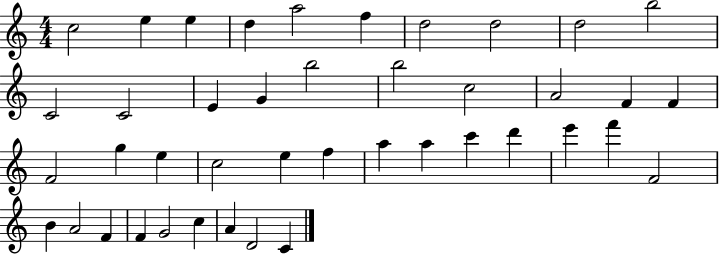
X:1
T:
M:4/4
L:1/8
K:C
c4 e2 e2 | d2 a4 f2 | d4 d4 | d4 b4 |
C4 C4 | E2 G2 b4 | b4 c4 | A4 F2 F2 |
F4 g2 e2 | c4 e2 f2 | a2 a2 c'2 d'2 | e'2 f'2 F4 |
B2 A4 F2 | F2 G4 c2 | A2 D4 C2 |]